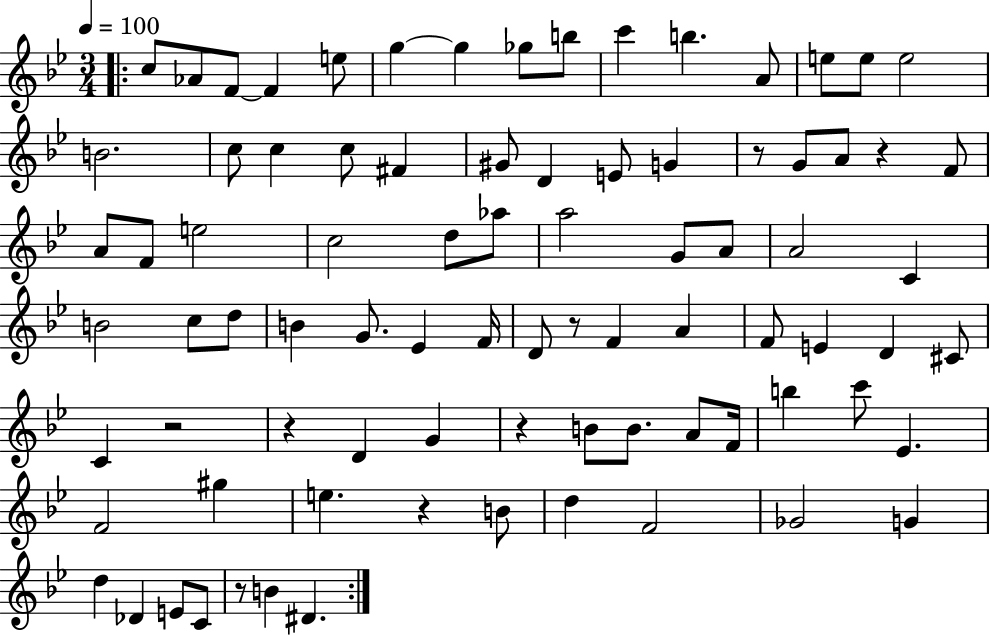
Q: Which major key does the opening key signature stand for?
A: Bb major